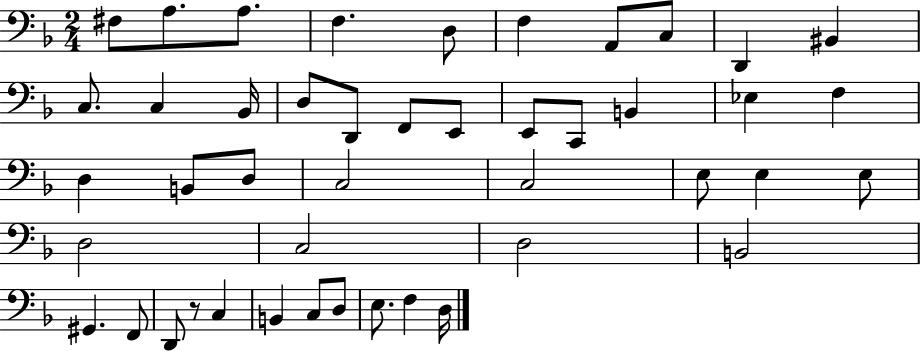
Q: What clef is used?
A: bass